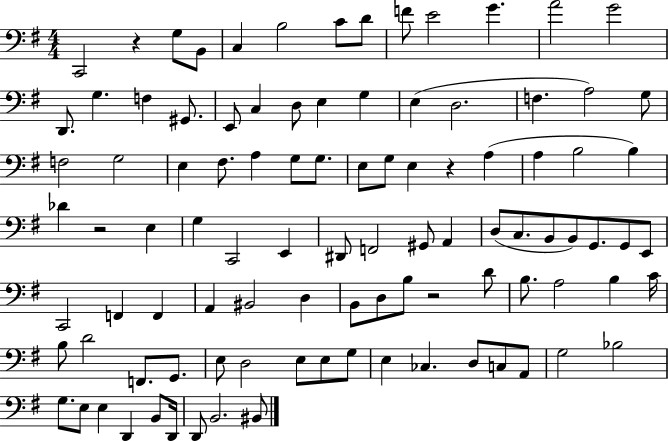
X:1
T:
M:4/4
L:1/8
K:G clef=bass
C,,4 z2 G, B,, | C,2 B,4 C D | =F E4 G3 | A4 G4 |
D,,3/2 G,3 =F,2 ^G,,3/2 | E,, C,2 D, E,2 G,2 | (E,2 D,6 | =F,3 A,4) G, |
=F,4 G,4 | E,2 F,3/2 A,2 G, G,3/2 | E, G, E,2 z2 (A,2 | A,2 B,4 B,2) |
_D2 z4 E,2 | G,2 C,,4 E,,2 | ^D,, =F,,4 ^G,, A,,2 | (D, C,3/2 B,, B,,) G,,3/2 G,, E,, |
C,,4 =F,,2 =F,,2 | A,,2 ^B,,4 D,2 | B,, D, B, z4 D | B,3/2 A,4 B,2 C/2 |
B, D4 =F,,3/2 G,,3/2 | E, D,4 E, E, G, | E,2 _C,3 D, =C, A,, | G,4 _B,4 |
G,3/2 E, E,2 D,,2 B,, D,,/2 | D,, B,,6 ^B,, |]